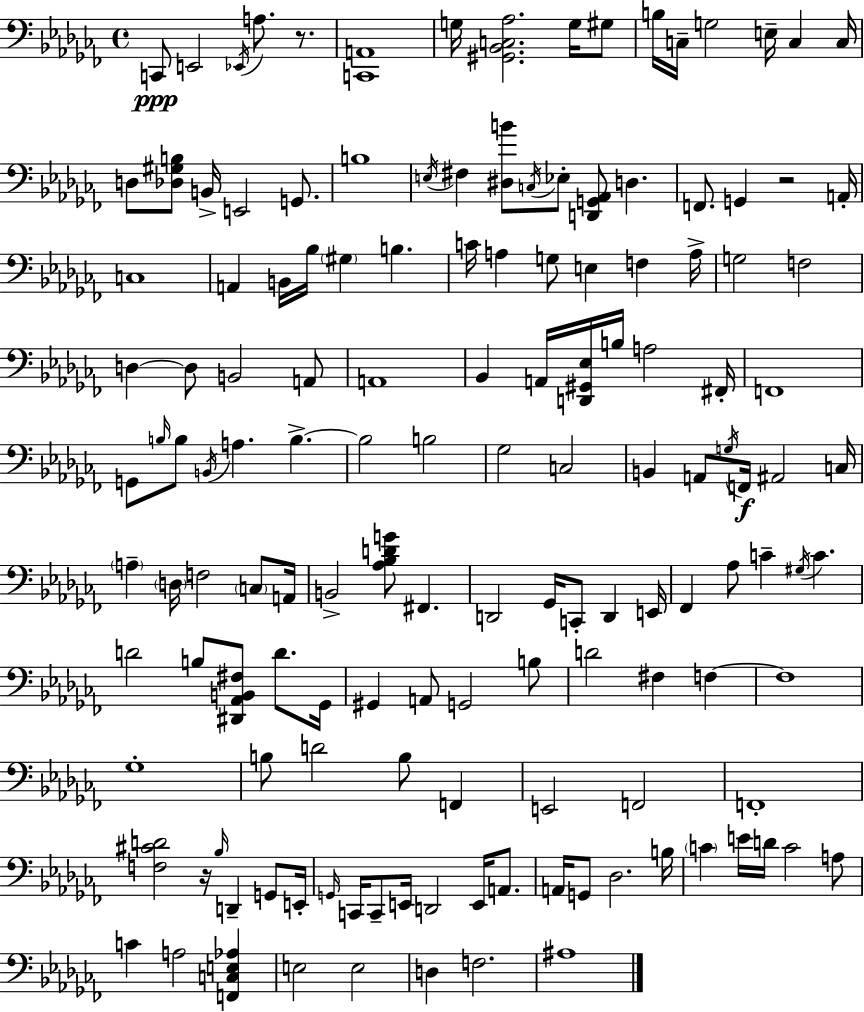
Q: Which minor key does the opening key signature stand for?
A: Ab minor